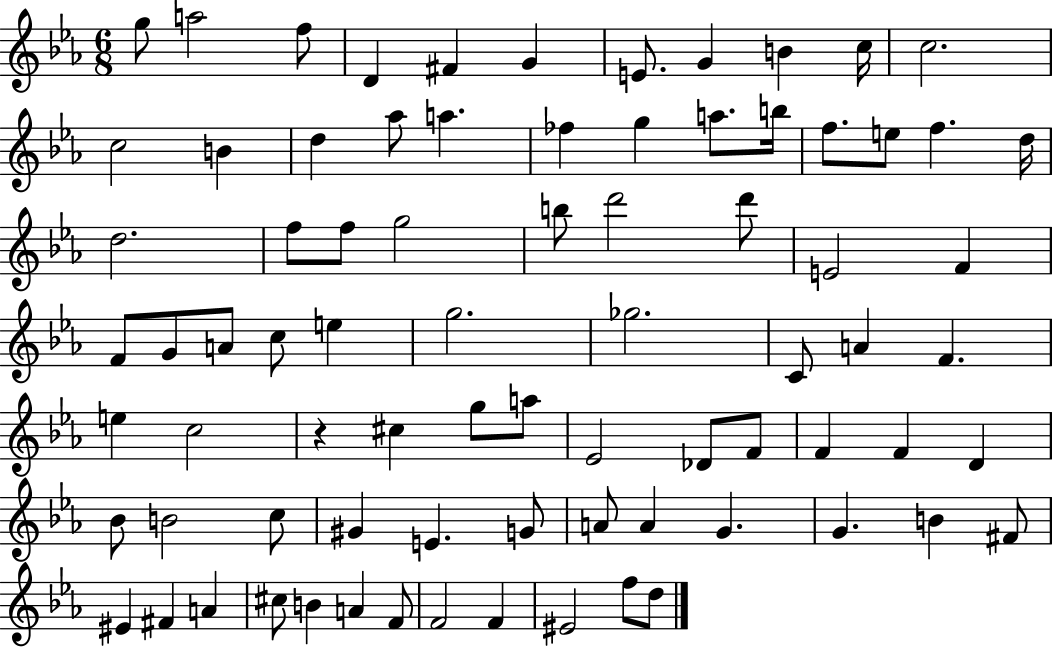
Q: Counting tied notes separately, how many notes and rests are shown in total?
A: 79